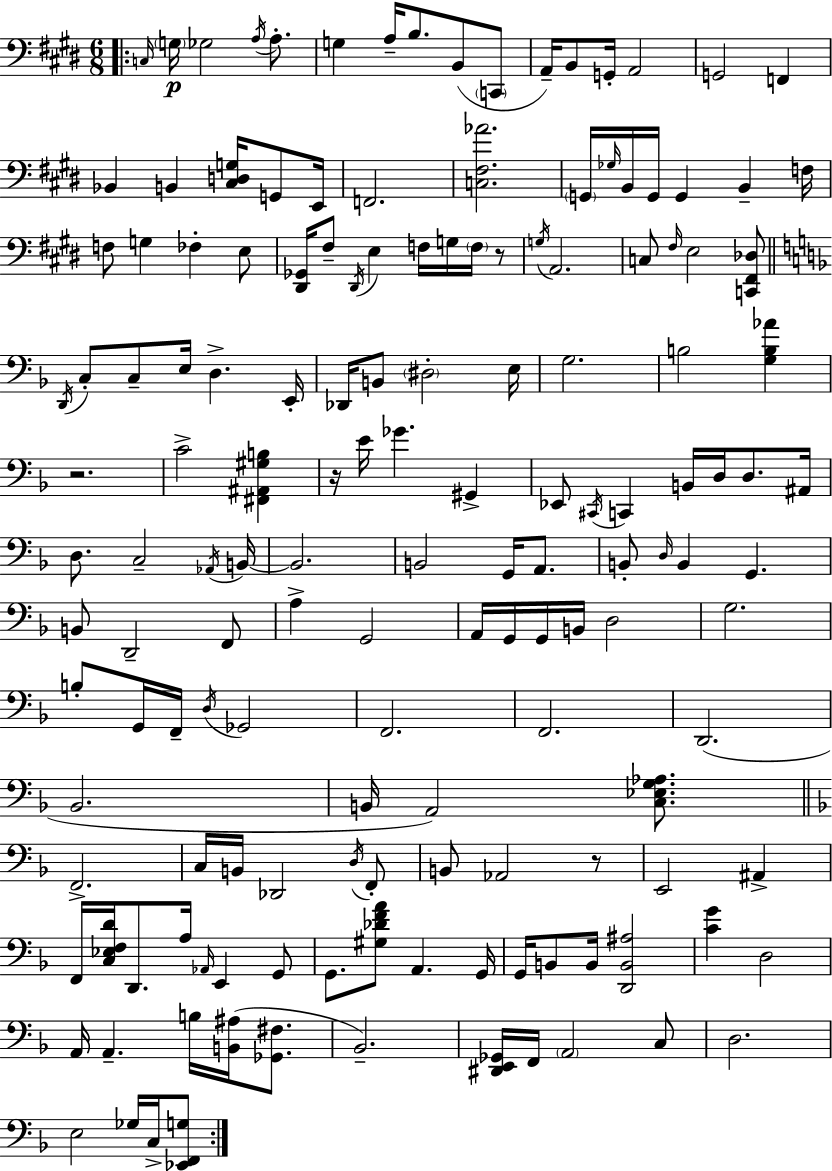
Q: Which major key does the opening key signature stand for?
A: E major